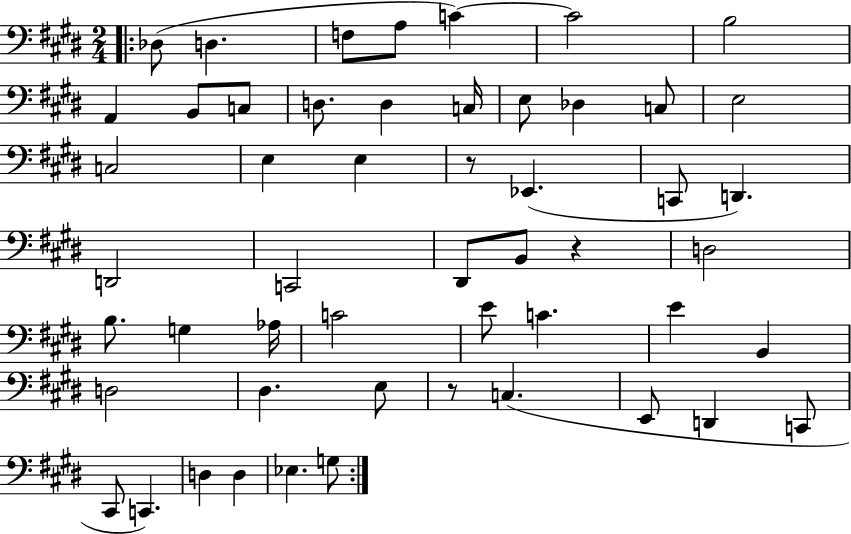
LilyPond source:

{
  \clef bass
  \numericTimeSignature
  \time 2/4
  \key e \major
  \repeat volta 2 { \bar ".|:" des8( d4. | f8 a8 c'4~) | c'2 | b2 | \break a,4 b,8 c8 | d8. d4 c16 | e8 des4 c8 | e2 | \break c2 | e4 e4 | r8 ees,4.( | c,8 d,4.) | \break d,2 | c,2 | dis,8 b,8 r4 | d2 | \break b8. g4 aes16 | c'2 | e'8 c'4. | e'4 b,4 | \break d2 | dis4. e8 | r8 c4.( | e,8 d,4 c,8 | \break cis,8 c,4.) | d4 d4 | ees4. g8 | }
}